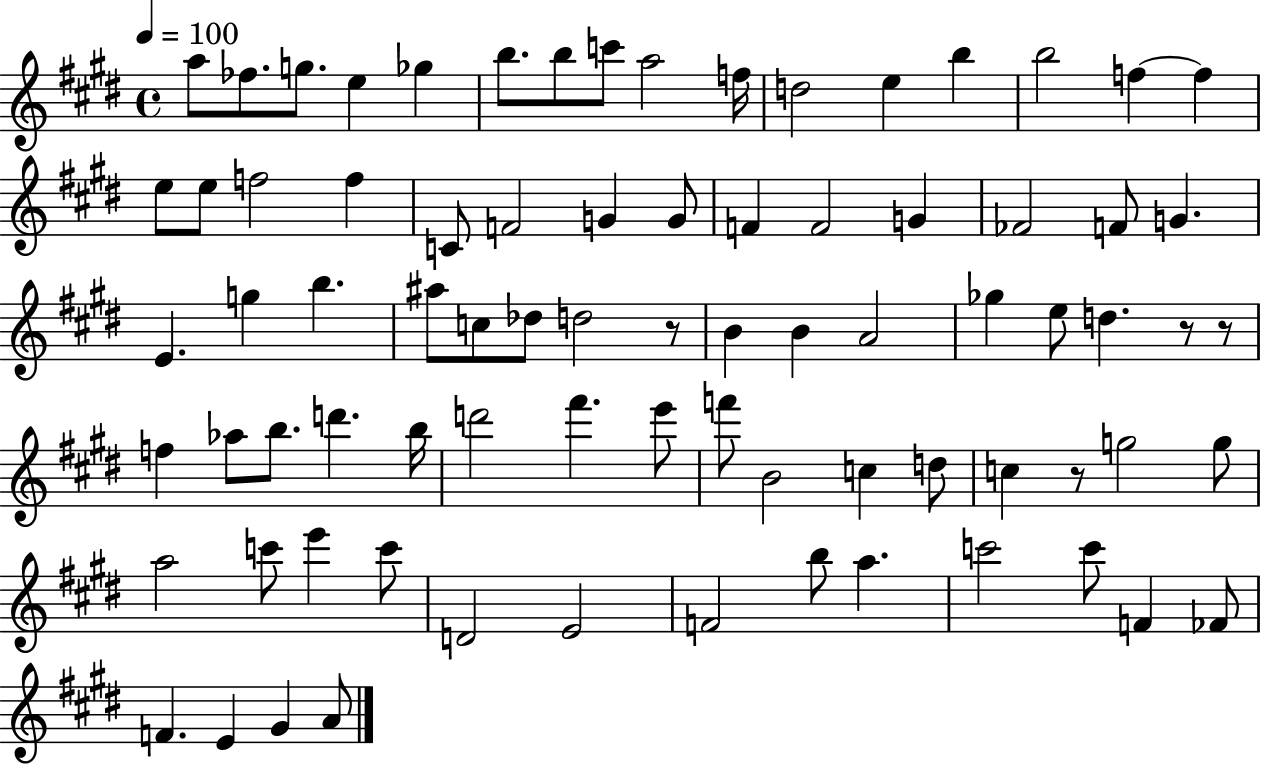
{
  \clef treble
  \time 4/4
  \defaultTimeSignature
  \key e \major
  \tempo 4 = 100
  a''8 fes''8. g''8. e''4 ges''4 | b''8. b''8 c'''8 a''2 f''16 | d''2 e''4 b''4 | b''2 f''4~ f''4 | \break e''8 e''8 f''2 f''4 | c'8 f'2 g'4 g'8 | f'4 f'2 g'4 | fes'2 f'8 g'4. | \break e'4. g''4 b''4. | ais''8 c''8 des''8 d''2 r8 | b'4 b'4 a'2 | ges''4 e''8 d''4. r8 r8 | \break f''4 aes''8 b''8. d'''4. b''16 | d'''2 fis'''4. e'''8 | f'''8 b'2 c''4 d''8 | c''4 r8 g''2 g''8 | \break a''2 c'''8 e'''4 c'''8 | d'2 e'2 | f'2 b''8 a''4. | c'''2 c'''8 f'4 fes'8 | \break f'4. e'4 gis'4 a'8 | \bar "|."
}